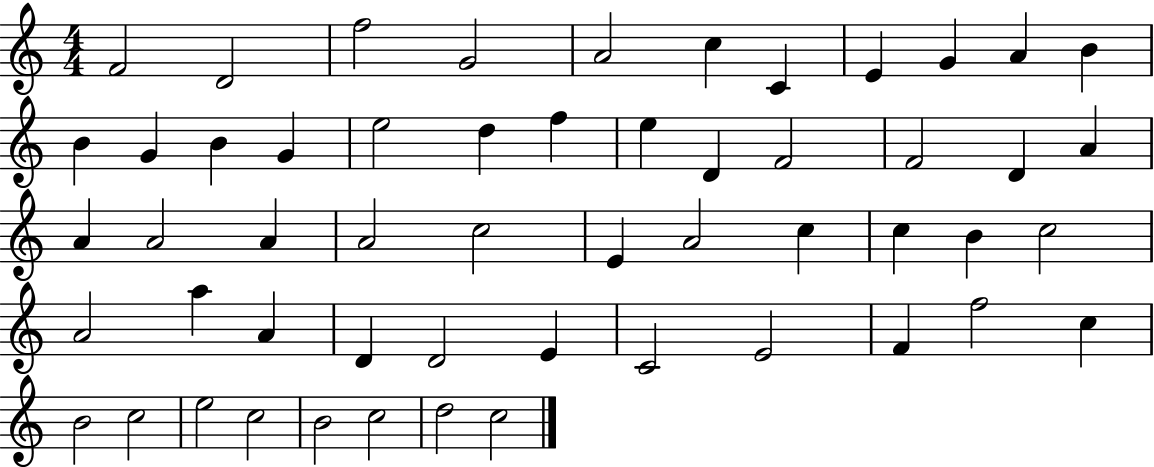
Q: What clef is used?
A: treble